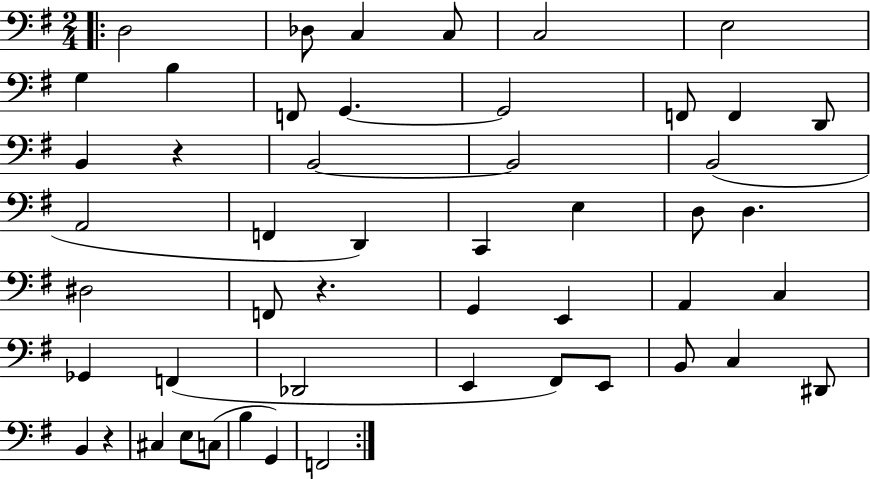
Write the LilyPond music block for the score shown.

{
  \clef bass
  \numericTimeSignature
  \time 2/4
  \key g \major
  \repeat volta 2 { \bar ".|:" d2 | des8 c4 c8 | c2 | e2 | \break g4 b4 | f,8 g,4.~ | g,2 | f,8 f,4 d,8 | \break b,4 r4 | b,2~ | b,2 | b,2( | \break a,2 | f,4 d,4) | c,4 e4 | d8 d4. | \break dis2 | f,8 r4. | g,4 e,4 | a,4 c4 | \break ges,4 f,4( | des,2 | e,4 fis,8) e,8 | b,8 c4 dis,8 | \break b,4 r4 | cis4 e8 c8( | b4 g,4) | f,2 | \break }
}